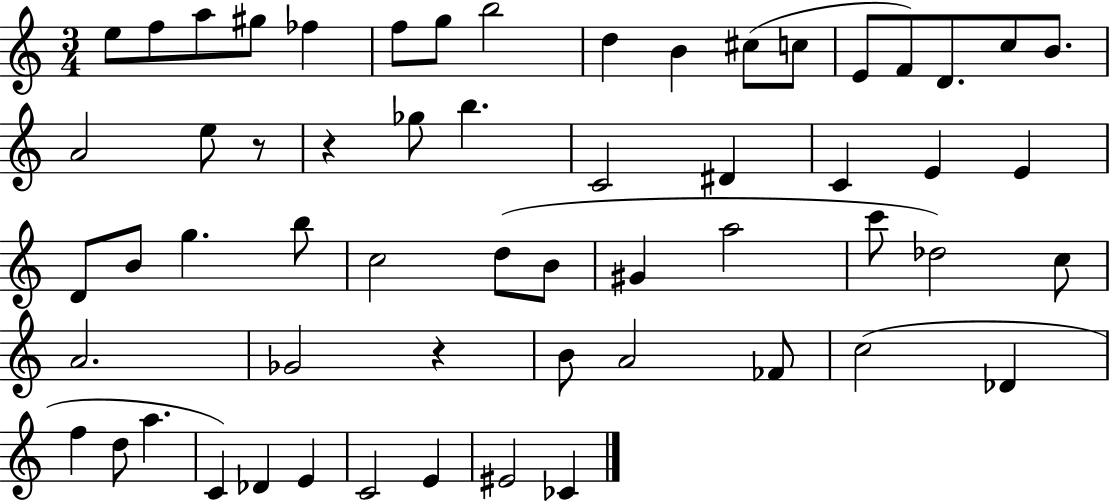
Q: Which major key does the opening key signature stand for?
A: C major